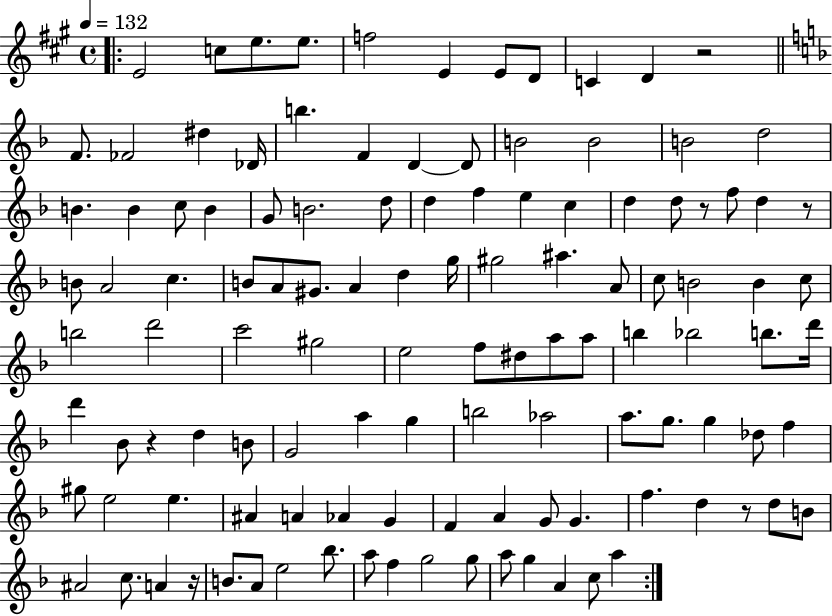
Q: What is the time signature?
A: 4/4